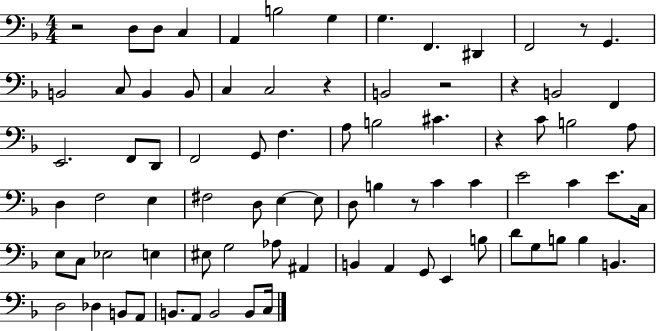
{
  \clef bass
  \numericTimeSignature
  \time 4/4
  \key f \major
  r2 d8 d8 c4 | a,4 b2 g4 | g4. f,4. dis,4 | f,2 r8 g,4. | \break b,2 c8 b,4 b,8 | c4 c2 r4 | b,2 r2 | r4 b,2 f,4 | \break e,2. f,8 d,8 | f,2 g,8 f4. | a8 b2 cis'4. | r4 c'8 b2 a8 | \break d4 f2 e4 | fis2 d8 e4~ e8 | d8 b4 r8 c'4 c'4 | e'2 c'4 e'8. c16 | \break e8 c8 ees2 e4 | eis8 g2 aes8 ais,4 | b,4 a,4 g,8 e,4 b8 | d'8 g8 b8 b4 b,4. | \break d2 des4 b,8 a,8 | b,8. a,8 b,2 b,8 c16 | \bar "|."
}